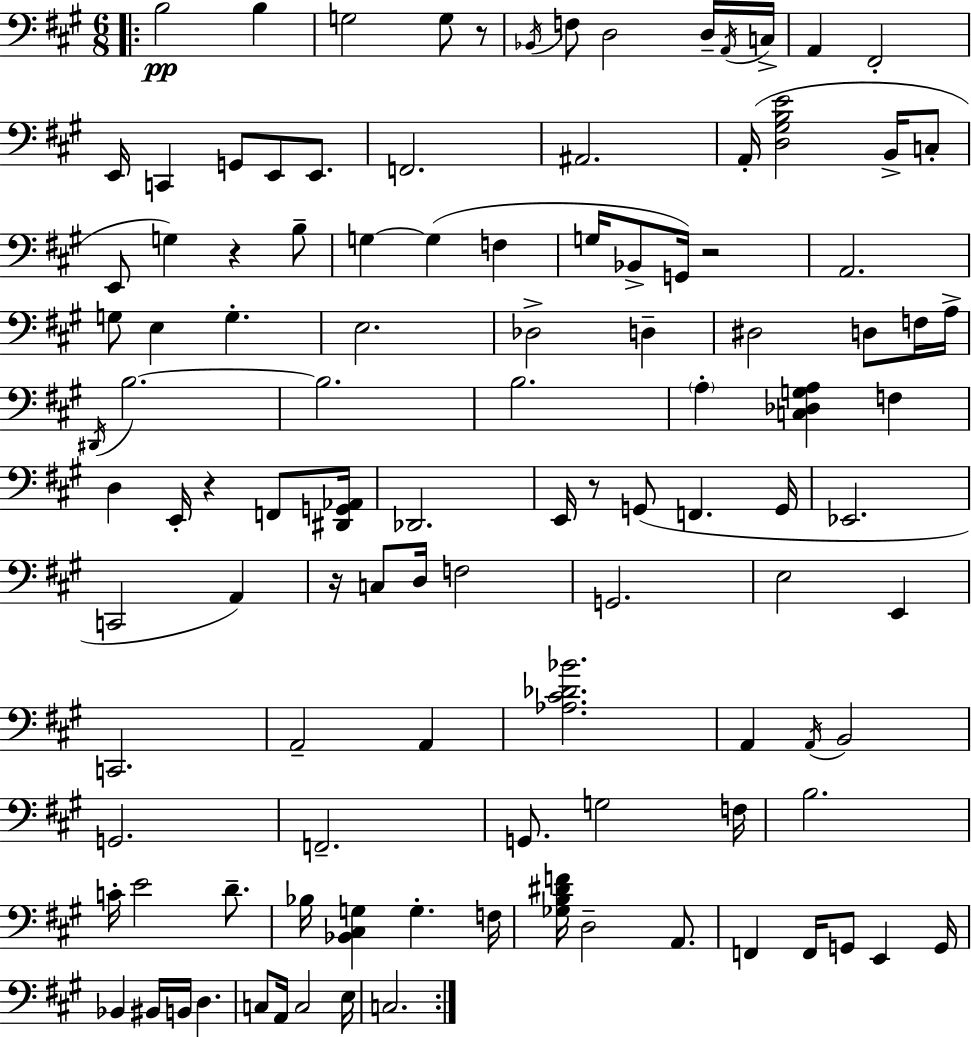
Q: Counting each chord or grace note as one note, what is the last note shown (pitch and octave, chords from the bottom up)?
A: C3